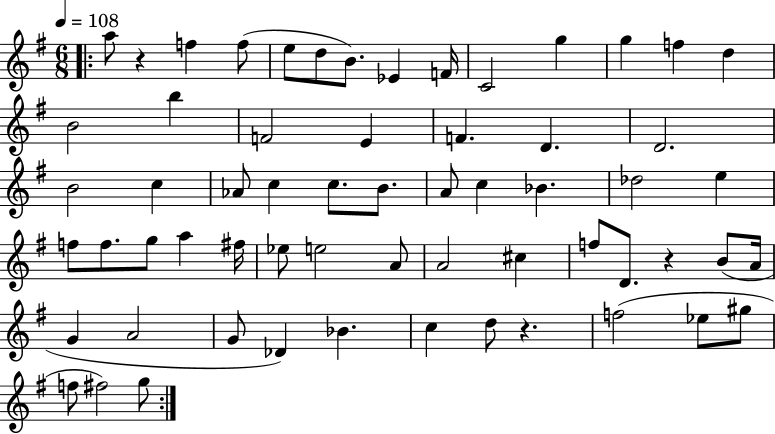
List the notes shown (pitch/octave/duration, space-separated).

A5/e R/q F5/q F5/e E5/e D5/e B4/e. Eb4/q F4/s C4/h G5/q G5/q F5/q D5/q B4/h B5/q F4/h E4/q F4/q. D4/q. D4/h. B4/h C5/q Ab4/e C5/q C5/e. B4/e. A4/e C5/q Bb4/q. Db5/h E5/q F5/e F5/e. G5/e A5/q F#5/s Eb5/e E5/h A4/e A4/h C#5/q F5/e D4/e. R/q B4/e A4/s G4/q A4/h G4/e Db4/q Bb4/q. C5/q D5/e R/q. F5/h Eb5/e G#5/e F5/e F#5/h G5/e